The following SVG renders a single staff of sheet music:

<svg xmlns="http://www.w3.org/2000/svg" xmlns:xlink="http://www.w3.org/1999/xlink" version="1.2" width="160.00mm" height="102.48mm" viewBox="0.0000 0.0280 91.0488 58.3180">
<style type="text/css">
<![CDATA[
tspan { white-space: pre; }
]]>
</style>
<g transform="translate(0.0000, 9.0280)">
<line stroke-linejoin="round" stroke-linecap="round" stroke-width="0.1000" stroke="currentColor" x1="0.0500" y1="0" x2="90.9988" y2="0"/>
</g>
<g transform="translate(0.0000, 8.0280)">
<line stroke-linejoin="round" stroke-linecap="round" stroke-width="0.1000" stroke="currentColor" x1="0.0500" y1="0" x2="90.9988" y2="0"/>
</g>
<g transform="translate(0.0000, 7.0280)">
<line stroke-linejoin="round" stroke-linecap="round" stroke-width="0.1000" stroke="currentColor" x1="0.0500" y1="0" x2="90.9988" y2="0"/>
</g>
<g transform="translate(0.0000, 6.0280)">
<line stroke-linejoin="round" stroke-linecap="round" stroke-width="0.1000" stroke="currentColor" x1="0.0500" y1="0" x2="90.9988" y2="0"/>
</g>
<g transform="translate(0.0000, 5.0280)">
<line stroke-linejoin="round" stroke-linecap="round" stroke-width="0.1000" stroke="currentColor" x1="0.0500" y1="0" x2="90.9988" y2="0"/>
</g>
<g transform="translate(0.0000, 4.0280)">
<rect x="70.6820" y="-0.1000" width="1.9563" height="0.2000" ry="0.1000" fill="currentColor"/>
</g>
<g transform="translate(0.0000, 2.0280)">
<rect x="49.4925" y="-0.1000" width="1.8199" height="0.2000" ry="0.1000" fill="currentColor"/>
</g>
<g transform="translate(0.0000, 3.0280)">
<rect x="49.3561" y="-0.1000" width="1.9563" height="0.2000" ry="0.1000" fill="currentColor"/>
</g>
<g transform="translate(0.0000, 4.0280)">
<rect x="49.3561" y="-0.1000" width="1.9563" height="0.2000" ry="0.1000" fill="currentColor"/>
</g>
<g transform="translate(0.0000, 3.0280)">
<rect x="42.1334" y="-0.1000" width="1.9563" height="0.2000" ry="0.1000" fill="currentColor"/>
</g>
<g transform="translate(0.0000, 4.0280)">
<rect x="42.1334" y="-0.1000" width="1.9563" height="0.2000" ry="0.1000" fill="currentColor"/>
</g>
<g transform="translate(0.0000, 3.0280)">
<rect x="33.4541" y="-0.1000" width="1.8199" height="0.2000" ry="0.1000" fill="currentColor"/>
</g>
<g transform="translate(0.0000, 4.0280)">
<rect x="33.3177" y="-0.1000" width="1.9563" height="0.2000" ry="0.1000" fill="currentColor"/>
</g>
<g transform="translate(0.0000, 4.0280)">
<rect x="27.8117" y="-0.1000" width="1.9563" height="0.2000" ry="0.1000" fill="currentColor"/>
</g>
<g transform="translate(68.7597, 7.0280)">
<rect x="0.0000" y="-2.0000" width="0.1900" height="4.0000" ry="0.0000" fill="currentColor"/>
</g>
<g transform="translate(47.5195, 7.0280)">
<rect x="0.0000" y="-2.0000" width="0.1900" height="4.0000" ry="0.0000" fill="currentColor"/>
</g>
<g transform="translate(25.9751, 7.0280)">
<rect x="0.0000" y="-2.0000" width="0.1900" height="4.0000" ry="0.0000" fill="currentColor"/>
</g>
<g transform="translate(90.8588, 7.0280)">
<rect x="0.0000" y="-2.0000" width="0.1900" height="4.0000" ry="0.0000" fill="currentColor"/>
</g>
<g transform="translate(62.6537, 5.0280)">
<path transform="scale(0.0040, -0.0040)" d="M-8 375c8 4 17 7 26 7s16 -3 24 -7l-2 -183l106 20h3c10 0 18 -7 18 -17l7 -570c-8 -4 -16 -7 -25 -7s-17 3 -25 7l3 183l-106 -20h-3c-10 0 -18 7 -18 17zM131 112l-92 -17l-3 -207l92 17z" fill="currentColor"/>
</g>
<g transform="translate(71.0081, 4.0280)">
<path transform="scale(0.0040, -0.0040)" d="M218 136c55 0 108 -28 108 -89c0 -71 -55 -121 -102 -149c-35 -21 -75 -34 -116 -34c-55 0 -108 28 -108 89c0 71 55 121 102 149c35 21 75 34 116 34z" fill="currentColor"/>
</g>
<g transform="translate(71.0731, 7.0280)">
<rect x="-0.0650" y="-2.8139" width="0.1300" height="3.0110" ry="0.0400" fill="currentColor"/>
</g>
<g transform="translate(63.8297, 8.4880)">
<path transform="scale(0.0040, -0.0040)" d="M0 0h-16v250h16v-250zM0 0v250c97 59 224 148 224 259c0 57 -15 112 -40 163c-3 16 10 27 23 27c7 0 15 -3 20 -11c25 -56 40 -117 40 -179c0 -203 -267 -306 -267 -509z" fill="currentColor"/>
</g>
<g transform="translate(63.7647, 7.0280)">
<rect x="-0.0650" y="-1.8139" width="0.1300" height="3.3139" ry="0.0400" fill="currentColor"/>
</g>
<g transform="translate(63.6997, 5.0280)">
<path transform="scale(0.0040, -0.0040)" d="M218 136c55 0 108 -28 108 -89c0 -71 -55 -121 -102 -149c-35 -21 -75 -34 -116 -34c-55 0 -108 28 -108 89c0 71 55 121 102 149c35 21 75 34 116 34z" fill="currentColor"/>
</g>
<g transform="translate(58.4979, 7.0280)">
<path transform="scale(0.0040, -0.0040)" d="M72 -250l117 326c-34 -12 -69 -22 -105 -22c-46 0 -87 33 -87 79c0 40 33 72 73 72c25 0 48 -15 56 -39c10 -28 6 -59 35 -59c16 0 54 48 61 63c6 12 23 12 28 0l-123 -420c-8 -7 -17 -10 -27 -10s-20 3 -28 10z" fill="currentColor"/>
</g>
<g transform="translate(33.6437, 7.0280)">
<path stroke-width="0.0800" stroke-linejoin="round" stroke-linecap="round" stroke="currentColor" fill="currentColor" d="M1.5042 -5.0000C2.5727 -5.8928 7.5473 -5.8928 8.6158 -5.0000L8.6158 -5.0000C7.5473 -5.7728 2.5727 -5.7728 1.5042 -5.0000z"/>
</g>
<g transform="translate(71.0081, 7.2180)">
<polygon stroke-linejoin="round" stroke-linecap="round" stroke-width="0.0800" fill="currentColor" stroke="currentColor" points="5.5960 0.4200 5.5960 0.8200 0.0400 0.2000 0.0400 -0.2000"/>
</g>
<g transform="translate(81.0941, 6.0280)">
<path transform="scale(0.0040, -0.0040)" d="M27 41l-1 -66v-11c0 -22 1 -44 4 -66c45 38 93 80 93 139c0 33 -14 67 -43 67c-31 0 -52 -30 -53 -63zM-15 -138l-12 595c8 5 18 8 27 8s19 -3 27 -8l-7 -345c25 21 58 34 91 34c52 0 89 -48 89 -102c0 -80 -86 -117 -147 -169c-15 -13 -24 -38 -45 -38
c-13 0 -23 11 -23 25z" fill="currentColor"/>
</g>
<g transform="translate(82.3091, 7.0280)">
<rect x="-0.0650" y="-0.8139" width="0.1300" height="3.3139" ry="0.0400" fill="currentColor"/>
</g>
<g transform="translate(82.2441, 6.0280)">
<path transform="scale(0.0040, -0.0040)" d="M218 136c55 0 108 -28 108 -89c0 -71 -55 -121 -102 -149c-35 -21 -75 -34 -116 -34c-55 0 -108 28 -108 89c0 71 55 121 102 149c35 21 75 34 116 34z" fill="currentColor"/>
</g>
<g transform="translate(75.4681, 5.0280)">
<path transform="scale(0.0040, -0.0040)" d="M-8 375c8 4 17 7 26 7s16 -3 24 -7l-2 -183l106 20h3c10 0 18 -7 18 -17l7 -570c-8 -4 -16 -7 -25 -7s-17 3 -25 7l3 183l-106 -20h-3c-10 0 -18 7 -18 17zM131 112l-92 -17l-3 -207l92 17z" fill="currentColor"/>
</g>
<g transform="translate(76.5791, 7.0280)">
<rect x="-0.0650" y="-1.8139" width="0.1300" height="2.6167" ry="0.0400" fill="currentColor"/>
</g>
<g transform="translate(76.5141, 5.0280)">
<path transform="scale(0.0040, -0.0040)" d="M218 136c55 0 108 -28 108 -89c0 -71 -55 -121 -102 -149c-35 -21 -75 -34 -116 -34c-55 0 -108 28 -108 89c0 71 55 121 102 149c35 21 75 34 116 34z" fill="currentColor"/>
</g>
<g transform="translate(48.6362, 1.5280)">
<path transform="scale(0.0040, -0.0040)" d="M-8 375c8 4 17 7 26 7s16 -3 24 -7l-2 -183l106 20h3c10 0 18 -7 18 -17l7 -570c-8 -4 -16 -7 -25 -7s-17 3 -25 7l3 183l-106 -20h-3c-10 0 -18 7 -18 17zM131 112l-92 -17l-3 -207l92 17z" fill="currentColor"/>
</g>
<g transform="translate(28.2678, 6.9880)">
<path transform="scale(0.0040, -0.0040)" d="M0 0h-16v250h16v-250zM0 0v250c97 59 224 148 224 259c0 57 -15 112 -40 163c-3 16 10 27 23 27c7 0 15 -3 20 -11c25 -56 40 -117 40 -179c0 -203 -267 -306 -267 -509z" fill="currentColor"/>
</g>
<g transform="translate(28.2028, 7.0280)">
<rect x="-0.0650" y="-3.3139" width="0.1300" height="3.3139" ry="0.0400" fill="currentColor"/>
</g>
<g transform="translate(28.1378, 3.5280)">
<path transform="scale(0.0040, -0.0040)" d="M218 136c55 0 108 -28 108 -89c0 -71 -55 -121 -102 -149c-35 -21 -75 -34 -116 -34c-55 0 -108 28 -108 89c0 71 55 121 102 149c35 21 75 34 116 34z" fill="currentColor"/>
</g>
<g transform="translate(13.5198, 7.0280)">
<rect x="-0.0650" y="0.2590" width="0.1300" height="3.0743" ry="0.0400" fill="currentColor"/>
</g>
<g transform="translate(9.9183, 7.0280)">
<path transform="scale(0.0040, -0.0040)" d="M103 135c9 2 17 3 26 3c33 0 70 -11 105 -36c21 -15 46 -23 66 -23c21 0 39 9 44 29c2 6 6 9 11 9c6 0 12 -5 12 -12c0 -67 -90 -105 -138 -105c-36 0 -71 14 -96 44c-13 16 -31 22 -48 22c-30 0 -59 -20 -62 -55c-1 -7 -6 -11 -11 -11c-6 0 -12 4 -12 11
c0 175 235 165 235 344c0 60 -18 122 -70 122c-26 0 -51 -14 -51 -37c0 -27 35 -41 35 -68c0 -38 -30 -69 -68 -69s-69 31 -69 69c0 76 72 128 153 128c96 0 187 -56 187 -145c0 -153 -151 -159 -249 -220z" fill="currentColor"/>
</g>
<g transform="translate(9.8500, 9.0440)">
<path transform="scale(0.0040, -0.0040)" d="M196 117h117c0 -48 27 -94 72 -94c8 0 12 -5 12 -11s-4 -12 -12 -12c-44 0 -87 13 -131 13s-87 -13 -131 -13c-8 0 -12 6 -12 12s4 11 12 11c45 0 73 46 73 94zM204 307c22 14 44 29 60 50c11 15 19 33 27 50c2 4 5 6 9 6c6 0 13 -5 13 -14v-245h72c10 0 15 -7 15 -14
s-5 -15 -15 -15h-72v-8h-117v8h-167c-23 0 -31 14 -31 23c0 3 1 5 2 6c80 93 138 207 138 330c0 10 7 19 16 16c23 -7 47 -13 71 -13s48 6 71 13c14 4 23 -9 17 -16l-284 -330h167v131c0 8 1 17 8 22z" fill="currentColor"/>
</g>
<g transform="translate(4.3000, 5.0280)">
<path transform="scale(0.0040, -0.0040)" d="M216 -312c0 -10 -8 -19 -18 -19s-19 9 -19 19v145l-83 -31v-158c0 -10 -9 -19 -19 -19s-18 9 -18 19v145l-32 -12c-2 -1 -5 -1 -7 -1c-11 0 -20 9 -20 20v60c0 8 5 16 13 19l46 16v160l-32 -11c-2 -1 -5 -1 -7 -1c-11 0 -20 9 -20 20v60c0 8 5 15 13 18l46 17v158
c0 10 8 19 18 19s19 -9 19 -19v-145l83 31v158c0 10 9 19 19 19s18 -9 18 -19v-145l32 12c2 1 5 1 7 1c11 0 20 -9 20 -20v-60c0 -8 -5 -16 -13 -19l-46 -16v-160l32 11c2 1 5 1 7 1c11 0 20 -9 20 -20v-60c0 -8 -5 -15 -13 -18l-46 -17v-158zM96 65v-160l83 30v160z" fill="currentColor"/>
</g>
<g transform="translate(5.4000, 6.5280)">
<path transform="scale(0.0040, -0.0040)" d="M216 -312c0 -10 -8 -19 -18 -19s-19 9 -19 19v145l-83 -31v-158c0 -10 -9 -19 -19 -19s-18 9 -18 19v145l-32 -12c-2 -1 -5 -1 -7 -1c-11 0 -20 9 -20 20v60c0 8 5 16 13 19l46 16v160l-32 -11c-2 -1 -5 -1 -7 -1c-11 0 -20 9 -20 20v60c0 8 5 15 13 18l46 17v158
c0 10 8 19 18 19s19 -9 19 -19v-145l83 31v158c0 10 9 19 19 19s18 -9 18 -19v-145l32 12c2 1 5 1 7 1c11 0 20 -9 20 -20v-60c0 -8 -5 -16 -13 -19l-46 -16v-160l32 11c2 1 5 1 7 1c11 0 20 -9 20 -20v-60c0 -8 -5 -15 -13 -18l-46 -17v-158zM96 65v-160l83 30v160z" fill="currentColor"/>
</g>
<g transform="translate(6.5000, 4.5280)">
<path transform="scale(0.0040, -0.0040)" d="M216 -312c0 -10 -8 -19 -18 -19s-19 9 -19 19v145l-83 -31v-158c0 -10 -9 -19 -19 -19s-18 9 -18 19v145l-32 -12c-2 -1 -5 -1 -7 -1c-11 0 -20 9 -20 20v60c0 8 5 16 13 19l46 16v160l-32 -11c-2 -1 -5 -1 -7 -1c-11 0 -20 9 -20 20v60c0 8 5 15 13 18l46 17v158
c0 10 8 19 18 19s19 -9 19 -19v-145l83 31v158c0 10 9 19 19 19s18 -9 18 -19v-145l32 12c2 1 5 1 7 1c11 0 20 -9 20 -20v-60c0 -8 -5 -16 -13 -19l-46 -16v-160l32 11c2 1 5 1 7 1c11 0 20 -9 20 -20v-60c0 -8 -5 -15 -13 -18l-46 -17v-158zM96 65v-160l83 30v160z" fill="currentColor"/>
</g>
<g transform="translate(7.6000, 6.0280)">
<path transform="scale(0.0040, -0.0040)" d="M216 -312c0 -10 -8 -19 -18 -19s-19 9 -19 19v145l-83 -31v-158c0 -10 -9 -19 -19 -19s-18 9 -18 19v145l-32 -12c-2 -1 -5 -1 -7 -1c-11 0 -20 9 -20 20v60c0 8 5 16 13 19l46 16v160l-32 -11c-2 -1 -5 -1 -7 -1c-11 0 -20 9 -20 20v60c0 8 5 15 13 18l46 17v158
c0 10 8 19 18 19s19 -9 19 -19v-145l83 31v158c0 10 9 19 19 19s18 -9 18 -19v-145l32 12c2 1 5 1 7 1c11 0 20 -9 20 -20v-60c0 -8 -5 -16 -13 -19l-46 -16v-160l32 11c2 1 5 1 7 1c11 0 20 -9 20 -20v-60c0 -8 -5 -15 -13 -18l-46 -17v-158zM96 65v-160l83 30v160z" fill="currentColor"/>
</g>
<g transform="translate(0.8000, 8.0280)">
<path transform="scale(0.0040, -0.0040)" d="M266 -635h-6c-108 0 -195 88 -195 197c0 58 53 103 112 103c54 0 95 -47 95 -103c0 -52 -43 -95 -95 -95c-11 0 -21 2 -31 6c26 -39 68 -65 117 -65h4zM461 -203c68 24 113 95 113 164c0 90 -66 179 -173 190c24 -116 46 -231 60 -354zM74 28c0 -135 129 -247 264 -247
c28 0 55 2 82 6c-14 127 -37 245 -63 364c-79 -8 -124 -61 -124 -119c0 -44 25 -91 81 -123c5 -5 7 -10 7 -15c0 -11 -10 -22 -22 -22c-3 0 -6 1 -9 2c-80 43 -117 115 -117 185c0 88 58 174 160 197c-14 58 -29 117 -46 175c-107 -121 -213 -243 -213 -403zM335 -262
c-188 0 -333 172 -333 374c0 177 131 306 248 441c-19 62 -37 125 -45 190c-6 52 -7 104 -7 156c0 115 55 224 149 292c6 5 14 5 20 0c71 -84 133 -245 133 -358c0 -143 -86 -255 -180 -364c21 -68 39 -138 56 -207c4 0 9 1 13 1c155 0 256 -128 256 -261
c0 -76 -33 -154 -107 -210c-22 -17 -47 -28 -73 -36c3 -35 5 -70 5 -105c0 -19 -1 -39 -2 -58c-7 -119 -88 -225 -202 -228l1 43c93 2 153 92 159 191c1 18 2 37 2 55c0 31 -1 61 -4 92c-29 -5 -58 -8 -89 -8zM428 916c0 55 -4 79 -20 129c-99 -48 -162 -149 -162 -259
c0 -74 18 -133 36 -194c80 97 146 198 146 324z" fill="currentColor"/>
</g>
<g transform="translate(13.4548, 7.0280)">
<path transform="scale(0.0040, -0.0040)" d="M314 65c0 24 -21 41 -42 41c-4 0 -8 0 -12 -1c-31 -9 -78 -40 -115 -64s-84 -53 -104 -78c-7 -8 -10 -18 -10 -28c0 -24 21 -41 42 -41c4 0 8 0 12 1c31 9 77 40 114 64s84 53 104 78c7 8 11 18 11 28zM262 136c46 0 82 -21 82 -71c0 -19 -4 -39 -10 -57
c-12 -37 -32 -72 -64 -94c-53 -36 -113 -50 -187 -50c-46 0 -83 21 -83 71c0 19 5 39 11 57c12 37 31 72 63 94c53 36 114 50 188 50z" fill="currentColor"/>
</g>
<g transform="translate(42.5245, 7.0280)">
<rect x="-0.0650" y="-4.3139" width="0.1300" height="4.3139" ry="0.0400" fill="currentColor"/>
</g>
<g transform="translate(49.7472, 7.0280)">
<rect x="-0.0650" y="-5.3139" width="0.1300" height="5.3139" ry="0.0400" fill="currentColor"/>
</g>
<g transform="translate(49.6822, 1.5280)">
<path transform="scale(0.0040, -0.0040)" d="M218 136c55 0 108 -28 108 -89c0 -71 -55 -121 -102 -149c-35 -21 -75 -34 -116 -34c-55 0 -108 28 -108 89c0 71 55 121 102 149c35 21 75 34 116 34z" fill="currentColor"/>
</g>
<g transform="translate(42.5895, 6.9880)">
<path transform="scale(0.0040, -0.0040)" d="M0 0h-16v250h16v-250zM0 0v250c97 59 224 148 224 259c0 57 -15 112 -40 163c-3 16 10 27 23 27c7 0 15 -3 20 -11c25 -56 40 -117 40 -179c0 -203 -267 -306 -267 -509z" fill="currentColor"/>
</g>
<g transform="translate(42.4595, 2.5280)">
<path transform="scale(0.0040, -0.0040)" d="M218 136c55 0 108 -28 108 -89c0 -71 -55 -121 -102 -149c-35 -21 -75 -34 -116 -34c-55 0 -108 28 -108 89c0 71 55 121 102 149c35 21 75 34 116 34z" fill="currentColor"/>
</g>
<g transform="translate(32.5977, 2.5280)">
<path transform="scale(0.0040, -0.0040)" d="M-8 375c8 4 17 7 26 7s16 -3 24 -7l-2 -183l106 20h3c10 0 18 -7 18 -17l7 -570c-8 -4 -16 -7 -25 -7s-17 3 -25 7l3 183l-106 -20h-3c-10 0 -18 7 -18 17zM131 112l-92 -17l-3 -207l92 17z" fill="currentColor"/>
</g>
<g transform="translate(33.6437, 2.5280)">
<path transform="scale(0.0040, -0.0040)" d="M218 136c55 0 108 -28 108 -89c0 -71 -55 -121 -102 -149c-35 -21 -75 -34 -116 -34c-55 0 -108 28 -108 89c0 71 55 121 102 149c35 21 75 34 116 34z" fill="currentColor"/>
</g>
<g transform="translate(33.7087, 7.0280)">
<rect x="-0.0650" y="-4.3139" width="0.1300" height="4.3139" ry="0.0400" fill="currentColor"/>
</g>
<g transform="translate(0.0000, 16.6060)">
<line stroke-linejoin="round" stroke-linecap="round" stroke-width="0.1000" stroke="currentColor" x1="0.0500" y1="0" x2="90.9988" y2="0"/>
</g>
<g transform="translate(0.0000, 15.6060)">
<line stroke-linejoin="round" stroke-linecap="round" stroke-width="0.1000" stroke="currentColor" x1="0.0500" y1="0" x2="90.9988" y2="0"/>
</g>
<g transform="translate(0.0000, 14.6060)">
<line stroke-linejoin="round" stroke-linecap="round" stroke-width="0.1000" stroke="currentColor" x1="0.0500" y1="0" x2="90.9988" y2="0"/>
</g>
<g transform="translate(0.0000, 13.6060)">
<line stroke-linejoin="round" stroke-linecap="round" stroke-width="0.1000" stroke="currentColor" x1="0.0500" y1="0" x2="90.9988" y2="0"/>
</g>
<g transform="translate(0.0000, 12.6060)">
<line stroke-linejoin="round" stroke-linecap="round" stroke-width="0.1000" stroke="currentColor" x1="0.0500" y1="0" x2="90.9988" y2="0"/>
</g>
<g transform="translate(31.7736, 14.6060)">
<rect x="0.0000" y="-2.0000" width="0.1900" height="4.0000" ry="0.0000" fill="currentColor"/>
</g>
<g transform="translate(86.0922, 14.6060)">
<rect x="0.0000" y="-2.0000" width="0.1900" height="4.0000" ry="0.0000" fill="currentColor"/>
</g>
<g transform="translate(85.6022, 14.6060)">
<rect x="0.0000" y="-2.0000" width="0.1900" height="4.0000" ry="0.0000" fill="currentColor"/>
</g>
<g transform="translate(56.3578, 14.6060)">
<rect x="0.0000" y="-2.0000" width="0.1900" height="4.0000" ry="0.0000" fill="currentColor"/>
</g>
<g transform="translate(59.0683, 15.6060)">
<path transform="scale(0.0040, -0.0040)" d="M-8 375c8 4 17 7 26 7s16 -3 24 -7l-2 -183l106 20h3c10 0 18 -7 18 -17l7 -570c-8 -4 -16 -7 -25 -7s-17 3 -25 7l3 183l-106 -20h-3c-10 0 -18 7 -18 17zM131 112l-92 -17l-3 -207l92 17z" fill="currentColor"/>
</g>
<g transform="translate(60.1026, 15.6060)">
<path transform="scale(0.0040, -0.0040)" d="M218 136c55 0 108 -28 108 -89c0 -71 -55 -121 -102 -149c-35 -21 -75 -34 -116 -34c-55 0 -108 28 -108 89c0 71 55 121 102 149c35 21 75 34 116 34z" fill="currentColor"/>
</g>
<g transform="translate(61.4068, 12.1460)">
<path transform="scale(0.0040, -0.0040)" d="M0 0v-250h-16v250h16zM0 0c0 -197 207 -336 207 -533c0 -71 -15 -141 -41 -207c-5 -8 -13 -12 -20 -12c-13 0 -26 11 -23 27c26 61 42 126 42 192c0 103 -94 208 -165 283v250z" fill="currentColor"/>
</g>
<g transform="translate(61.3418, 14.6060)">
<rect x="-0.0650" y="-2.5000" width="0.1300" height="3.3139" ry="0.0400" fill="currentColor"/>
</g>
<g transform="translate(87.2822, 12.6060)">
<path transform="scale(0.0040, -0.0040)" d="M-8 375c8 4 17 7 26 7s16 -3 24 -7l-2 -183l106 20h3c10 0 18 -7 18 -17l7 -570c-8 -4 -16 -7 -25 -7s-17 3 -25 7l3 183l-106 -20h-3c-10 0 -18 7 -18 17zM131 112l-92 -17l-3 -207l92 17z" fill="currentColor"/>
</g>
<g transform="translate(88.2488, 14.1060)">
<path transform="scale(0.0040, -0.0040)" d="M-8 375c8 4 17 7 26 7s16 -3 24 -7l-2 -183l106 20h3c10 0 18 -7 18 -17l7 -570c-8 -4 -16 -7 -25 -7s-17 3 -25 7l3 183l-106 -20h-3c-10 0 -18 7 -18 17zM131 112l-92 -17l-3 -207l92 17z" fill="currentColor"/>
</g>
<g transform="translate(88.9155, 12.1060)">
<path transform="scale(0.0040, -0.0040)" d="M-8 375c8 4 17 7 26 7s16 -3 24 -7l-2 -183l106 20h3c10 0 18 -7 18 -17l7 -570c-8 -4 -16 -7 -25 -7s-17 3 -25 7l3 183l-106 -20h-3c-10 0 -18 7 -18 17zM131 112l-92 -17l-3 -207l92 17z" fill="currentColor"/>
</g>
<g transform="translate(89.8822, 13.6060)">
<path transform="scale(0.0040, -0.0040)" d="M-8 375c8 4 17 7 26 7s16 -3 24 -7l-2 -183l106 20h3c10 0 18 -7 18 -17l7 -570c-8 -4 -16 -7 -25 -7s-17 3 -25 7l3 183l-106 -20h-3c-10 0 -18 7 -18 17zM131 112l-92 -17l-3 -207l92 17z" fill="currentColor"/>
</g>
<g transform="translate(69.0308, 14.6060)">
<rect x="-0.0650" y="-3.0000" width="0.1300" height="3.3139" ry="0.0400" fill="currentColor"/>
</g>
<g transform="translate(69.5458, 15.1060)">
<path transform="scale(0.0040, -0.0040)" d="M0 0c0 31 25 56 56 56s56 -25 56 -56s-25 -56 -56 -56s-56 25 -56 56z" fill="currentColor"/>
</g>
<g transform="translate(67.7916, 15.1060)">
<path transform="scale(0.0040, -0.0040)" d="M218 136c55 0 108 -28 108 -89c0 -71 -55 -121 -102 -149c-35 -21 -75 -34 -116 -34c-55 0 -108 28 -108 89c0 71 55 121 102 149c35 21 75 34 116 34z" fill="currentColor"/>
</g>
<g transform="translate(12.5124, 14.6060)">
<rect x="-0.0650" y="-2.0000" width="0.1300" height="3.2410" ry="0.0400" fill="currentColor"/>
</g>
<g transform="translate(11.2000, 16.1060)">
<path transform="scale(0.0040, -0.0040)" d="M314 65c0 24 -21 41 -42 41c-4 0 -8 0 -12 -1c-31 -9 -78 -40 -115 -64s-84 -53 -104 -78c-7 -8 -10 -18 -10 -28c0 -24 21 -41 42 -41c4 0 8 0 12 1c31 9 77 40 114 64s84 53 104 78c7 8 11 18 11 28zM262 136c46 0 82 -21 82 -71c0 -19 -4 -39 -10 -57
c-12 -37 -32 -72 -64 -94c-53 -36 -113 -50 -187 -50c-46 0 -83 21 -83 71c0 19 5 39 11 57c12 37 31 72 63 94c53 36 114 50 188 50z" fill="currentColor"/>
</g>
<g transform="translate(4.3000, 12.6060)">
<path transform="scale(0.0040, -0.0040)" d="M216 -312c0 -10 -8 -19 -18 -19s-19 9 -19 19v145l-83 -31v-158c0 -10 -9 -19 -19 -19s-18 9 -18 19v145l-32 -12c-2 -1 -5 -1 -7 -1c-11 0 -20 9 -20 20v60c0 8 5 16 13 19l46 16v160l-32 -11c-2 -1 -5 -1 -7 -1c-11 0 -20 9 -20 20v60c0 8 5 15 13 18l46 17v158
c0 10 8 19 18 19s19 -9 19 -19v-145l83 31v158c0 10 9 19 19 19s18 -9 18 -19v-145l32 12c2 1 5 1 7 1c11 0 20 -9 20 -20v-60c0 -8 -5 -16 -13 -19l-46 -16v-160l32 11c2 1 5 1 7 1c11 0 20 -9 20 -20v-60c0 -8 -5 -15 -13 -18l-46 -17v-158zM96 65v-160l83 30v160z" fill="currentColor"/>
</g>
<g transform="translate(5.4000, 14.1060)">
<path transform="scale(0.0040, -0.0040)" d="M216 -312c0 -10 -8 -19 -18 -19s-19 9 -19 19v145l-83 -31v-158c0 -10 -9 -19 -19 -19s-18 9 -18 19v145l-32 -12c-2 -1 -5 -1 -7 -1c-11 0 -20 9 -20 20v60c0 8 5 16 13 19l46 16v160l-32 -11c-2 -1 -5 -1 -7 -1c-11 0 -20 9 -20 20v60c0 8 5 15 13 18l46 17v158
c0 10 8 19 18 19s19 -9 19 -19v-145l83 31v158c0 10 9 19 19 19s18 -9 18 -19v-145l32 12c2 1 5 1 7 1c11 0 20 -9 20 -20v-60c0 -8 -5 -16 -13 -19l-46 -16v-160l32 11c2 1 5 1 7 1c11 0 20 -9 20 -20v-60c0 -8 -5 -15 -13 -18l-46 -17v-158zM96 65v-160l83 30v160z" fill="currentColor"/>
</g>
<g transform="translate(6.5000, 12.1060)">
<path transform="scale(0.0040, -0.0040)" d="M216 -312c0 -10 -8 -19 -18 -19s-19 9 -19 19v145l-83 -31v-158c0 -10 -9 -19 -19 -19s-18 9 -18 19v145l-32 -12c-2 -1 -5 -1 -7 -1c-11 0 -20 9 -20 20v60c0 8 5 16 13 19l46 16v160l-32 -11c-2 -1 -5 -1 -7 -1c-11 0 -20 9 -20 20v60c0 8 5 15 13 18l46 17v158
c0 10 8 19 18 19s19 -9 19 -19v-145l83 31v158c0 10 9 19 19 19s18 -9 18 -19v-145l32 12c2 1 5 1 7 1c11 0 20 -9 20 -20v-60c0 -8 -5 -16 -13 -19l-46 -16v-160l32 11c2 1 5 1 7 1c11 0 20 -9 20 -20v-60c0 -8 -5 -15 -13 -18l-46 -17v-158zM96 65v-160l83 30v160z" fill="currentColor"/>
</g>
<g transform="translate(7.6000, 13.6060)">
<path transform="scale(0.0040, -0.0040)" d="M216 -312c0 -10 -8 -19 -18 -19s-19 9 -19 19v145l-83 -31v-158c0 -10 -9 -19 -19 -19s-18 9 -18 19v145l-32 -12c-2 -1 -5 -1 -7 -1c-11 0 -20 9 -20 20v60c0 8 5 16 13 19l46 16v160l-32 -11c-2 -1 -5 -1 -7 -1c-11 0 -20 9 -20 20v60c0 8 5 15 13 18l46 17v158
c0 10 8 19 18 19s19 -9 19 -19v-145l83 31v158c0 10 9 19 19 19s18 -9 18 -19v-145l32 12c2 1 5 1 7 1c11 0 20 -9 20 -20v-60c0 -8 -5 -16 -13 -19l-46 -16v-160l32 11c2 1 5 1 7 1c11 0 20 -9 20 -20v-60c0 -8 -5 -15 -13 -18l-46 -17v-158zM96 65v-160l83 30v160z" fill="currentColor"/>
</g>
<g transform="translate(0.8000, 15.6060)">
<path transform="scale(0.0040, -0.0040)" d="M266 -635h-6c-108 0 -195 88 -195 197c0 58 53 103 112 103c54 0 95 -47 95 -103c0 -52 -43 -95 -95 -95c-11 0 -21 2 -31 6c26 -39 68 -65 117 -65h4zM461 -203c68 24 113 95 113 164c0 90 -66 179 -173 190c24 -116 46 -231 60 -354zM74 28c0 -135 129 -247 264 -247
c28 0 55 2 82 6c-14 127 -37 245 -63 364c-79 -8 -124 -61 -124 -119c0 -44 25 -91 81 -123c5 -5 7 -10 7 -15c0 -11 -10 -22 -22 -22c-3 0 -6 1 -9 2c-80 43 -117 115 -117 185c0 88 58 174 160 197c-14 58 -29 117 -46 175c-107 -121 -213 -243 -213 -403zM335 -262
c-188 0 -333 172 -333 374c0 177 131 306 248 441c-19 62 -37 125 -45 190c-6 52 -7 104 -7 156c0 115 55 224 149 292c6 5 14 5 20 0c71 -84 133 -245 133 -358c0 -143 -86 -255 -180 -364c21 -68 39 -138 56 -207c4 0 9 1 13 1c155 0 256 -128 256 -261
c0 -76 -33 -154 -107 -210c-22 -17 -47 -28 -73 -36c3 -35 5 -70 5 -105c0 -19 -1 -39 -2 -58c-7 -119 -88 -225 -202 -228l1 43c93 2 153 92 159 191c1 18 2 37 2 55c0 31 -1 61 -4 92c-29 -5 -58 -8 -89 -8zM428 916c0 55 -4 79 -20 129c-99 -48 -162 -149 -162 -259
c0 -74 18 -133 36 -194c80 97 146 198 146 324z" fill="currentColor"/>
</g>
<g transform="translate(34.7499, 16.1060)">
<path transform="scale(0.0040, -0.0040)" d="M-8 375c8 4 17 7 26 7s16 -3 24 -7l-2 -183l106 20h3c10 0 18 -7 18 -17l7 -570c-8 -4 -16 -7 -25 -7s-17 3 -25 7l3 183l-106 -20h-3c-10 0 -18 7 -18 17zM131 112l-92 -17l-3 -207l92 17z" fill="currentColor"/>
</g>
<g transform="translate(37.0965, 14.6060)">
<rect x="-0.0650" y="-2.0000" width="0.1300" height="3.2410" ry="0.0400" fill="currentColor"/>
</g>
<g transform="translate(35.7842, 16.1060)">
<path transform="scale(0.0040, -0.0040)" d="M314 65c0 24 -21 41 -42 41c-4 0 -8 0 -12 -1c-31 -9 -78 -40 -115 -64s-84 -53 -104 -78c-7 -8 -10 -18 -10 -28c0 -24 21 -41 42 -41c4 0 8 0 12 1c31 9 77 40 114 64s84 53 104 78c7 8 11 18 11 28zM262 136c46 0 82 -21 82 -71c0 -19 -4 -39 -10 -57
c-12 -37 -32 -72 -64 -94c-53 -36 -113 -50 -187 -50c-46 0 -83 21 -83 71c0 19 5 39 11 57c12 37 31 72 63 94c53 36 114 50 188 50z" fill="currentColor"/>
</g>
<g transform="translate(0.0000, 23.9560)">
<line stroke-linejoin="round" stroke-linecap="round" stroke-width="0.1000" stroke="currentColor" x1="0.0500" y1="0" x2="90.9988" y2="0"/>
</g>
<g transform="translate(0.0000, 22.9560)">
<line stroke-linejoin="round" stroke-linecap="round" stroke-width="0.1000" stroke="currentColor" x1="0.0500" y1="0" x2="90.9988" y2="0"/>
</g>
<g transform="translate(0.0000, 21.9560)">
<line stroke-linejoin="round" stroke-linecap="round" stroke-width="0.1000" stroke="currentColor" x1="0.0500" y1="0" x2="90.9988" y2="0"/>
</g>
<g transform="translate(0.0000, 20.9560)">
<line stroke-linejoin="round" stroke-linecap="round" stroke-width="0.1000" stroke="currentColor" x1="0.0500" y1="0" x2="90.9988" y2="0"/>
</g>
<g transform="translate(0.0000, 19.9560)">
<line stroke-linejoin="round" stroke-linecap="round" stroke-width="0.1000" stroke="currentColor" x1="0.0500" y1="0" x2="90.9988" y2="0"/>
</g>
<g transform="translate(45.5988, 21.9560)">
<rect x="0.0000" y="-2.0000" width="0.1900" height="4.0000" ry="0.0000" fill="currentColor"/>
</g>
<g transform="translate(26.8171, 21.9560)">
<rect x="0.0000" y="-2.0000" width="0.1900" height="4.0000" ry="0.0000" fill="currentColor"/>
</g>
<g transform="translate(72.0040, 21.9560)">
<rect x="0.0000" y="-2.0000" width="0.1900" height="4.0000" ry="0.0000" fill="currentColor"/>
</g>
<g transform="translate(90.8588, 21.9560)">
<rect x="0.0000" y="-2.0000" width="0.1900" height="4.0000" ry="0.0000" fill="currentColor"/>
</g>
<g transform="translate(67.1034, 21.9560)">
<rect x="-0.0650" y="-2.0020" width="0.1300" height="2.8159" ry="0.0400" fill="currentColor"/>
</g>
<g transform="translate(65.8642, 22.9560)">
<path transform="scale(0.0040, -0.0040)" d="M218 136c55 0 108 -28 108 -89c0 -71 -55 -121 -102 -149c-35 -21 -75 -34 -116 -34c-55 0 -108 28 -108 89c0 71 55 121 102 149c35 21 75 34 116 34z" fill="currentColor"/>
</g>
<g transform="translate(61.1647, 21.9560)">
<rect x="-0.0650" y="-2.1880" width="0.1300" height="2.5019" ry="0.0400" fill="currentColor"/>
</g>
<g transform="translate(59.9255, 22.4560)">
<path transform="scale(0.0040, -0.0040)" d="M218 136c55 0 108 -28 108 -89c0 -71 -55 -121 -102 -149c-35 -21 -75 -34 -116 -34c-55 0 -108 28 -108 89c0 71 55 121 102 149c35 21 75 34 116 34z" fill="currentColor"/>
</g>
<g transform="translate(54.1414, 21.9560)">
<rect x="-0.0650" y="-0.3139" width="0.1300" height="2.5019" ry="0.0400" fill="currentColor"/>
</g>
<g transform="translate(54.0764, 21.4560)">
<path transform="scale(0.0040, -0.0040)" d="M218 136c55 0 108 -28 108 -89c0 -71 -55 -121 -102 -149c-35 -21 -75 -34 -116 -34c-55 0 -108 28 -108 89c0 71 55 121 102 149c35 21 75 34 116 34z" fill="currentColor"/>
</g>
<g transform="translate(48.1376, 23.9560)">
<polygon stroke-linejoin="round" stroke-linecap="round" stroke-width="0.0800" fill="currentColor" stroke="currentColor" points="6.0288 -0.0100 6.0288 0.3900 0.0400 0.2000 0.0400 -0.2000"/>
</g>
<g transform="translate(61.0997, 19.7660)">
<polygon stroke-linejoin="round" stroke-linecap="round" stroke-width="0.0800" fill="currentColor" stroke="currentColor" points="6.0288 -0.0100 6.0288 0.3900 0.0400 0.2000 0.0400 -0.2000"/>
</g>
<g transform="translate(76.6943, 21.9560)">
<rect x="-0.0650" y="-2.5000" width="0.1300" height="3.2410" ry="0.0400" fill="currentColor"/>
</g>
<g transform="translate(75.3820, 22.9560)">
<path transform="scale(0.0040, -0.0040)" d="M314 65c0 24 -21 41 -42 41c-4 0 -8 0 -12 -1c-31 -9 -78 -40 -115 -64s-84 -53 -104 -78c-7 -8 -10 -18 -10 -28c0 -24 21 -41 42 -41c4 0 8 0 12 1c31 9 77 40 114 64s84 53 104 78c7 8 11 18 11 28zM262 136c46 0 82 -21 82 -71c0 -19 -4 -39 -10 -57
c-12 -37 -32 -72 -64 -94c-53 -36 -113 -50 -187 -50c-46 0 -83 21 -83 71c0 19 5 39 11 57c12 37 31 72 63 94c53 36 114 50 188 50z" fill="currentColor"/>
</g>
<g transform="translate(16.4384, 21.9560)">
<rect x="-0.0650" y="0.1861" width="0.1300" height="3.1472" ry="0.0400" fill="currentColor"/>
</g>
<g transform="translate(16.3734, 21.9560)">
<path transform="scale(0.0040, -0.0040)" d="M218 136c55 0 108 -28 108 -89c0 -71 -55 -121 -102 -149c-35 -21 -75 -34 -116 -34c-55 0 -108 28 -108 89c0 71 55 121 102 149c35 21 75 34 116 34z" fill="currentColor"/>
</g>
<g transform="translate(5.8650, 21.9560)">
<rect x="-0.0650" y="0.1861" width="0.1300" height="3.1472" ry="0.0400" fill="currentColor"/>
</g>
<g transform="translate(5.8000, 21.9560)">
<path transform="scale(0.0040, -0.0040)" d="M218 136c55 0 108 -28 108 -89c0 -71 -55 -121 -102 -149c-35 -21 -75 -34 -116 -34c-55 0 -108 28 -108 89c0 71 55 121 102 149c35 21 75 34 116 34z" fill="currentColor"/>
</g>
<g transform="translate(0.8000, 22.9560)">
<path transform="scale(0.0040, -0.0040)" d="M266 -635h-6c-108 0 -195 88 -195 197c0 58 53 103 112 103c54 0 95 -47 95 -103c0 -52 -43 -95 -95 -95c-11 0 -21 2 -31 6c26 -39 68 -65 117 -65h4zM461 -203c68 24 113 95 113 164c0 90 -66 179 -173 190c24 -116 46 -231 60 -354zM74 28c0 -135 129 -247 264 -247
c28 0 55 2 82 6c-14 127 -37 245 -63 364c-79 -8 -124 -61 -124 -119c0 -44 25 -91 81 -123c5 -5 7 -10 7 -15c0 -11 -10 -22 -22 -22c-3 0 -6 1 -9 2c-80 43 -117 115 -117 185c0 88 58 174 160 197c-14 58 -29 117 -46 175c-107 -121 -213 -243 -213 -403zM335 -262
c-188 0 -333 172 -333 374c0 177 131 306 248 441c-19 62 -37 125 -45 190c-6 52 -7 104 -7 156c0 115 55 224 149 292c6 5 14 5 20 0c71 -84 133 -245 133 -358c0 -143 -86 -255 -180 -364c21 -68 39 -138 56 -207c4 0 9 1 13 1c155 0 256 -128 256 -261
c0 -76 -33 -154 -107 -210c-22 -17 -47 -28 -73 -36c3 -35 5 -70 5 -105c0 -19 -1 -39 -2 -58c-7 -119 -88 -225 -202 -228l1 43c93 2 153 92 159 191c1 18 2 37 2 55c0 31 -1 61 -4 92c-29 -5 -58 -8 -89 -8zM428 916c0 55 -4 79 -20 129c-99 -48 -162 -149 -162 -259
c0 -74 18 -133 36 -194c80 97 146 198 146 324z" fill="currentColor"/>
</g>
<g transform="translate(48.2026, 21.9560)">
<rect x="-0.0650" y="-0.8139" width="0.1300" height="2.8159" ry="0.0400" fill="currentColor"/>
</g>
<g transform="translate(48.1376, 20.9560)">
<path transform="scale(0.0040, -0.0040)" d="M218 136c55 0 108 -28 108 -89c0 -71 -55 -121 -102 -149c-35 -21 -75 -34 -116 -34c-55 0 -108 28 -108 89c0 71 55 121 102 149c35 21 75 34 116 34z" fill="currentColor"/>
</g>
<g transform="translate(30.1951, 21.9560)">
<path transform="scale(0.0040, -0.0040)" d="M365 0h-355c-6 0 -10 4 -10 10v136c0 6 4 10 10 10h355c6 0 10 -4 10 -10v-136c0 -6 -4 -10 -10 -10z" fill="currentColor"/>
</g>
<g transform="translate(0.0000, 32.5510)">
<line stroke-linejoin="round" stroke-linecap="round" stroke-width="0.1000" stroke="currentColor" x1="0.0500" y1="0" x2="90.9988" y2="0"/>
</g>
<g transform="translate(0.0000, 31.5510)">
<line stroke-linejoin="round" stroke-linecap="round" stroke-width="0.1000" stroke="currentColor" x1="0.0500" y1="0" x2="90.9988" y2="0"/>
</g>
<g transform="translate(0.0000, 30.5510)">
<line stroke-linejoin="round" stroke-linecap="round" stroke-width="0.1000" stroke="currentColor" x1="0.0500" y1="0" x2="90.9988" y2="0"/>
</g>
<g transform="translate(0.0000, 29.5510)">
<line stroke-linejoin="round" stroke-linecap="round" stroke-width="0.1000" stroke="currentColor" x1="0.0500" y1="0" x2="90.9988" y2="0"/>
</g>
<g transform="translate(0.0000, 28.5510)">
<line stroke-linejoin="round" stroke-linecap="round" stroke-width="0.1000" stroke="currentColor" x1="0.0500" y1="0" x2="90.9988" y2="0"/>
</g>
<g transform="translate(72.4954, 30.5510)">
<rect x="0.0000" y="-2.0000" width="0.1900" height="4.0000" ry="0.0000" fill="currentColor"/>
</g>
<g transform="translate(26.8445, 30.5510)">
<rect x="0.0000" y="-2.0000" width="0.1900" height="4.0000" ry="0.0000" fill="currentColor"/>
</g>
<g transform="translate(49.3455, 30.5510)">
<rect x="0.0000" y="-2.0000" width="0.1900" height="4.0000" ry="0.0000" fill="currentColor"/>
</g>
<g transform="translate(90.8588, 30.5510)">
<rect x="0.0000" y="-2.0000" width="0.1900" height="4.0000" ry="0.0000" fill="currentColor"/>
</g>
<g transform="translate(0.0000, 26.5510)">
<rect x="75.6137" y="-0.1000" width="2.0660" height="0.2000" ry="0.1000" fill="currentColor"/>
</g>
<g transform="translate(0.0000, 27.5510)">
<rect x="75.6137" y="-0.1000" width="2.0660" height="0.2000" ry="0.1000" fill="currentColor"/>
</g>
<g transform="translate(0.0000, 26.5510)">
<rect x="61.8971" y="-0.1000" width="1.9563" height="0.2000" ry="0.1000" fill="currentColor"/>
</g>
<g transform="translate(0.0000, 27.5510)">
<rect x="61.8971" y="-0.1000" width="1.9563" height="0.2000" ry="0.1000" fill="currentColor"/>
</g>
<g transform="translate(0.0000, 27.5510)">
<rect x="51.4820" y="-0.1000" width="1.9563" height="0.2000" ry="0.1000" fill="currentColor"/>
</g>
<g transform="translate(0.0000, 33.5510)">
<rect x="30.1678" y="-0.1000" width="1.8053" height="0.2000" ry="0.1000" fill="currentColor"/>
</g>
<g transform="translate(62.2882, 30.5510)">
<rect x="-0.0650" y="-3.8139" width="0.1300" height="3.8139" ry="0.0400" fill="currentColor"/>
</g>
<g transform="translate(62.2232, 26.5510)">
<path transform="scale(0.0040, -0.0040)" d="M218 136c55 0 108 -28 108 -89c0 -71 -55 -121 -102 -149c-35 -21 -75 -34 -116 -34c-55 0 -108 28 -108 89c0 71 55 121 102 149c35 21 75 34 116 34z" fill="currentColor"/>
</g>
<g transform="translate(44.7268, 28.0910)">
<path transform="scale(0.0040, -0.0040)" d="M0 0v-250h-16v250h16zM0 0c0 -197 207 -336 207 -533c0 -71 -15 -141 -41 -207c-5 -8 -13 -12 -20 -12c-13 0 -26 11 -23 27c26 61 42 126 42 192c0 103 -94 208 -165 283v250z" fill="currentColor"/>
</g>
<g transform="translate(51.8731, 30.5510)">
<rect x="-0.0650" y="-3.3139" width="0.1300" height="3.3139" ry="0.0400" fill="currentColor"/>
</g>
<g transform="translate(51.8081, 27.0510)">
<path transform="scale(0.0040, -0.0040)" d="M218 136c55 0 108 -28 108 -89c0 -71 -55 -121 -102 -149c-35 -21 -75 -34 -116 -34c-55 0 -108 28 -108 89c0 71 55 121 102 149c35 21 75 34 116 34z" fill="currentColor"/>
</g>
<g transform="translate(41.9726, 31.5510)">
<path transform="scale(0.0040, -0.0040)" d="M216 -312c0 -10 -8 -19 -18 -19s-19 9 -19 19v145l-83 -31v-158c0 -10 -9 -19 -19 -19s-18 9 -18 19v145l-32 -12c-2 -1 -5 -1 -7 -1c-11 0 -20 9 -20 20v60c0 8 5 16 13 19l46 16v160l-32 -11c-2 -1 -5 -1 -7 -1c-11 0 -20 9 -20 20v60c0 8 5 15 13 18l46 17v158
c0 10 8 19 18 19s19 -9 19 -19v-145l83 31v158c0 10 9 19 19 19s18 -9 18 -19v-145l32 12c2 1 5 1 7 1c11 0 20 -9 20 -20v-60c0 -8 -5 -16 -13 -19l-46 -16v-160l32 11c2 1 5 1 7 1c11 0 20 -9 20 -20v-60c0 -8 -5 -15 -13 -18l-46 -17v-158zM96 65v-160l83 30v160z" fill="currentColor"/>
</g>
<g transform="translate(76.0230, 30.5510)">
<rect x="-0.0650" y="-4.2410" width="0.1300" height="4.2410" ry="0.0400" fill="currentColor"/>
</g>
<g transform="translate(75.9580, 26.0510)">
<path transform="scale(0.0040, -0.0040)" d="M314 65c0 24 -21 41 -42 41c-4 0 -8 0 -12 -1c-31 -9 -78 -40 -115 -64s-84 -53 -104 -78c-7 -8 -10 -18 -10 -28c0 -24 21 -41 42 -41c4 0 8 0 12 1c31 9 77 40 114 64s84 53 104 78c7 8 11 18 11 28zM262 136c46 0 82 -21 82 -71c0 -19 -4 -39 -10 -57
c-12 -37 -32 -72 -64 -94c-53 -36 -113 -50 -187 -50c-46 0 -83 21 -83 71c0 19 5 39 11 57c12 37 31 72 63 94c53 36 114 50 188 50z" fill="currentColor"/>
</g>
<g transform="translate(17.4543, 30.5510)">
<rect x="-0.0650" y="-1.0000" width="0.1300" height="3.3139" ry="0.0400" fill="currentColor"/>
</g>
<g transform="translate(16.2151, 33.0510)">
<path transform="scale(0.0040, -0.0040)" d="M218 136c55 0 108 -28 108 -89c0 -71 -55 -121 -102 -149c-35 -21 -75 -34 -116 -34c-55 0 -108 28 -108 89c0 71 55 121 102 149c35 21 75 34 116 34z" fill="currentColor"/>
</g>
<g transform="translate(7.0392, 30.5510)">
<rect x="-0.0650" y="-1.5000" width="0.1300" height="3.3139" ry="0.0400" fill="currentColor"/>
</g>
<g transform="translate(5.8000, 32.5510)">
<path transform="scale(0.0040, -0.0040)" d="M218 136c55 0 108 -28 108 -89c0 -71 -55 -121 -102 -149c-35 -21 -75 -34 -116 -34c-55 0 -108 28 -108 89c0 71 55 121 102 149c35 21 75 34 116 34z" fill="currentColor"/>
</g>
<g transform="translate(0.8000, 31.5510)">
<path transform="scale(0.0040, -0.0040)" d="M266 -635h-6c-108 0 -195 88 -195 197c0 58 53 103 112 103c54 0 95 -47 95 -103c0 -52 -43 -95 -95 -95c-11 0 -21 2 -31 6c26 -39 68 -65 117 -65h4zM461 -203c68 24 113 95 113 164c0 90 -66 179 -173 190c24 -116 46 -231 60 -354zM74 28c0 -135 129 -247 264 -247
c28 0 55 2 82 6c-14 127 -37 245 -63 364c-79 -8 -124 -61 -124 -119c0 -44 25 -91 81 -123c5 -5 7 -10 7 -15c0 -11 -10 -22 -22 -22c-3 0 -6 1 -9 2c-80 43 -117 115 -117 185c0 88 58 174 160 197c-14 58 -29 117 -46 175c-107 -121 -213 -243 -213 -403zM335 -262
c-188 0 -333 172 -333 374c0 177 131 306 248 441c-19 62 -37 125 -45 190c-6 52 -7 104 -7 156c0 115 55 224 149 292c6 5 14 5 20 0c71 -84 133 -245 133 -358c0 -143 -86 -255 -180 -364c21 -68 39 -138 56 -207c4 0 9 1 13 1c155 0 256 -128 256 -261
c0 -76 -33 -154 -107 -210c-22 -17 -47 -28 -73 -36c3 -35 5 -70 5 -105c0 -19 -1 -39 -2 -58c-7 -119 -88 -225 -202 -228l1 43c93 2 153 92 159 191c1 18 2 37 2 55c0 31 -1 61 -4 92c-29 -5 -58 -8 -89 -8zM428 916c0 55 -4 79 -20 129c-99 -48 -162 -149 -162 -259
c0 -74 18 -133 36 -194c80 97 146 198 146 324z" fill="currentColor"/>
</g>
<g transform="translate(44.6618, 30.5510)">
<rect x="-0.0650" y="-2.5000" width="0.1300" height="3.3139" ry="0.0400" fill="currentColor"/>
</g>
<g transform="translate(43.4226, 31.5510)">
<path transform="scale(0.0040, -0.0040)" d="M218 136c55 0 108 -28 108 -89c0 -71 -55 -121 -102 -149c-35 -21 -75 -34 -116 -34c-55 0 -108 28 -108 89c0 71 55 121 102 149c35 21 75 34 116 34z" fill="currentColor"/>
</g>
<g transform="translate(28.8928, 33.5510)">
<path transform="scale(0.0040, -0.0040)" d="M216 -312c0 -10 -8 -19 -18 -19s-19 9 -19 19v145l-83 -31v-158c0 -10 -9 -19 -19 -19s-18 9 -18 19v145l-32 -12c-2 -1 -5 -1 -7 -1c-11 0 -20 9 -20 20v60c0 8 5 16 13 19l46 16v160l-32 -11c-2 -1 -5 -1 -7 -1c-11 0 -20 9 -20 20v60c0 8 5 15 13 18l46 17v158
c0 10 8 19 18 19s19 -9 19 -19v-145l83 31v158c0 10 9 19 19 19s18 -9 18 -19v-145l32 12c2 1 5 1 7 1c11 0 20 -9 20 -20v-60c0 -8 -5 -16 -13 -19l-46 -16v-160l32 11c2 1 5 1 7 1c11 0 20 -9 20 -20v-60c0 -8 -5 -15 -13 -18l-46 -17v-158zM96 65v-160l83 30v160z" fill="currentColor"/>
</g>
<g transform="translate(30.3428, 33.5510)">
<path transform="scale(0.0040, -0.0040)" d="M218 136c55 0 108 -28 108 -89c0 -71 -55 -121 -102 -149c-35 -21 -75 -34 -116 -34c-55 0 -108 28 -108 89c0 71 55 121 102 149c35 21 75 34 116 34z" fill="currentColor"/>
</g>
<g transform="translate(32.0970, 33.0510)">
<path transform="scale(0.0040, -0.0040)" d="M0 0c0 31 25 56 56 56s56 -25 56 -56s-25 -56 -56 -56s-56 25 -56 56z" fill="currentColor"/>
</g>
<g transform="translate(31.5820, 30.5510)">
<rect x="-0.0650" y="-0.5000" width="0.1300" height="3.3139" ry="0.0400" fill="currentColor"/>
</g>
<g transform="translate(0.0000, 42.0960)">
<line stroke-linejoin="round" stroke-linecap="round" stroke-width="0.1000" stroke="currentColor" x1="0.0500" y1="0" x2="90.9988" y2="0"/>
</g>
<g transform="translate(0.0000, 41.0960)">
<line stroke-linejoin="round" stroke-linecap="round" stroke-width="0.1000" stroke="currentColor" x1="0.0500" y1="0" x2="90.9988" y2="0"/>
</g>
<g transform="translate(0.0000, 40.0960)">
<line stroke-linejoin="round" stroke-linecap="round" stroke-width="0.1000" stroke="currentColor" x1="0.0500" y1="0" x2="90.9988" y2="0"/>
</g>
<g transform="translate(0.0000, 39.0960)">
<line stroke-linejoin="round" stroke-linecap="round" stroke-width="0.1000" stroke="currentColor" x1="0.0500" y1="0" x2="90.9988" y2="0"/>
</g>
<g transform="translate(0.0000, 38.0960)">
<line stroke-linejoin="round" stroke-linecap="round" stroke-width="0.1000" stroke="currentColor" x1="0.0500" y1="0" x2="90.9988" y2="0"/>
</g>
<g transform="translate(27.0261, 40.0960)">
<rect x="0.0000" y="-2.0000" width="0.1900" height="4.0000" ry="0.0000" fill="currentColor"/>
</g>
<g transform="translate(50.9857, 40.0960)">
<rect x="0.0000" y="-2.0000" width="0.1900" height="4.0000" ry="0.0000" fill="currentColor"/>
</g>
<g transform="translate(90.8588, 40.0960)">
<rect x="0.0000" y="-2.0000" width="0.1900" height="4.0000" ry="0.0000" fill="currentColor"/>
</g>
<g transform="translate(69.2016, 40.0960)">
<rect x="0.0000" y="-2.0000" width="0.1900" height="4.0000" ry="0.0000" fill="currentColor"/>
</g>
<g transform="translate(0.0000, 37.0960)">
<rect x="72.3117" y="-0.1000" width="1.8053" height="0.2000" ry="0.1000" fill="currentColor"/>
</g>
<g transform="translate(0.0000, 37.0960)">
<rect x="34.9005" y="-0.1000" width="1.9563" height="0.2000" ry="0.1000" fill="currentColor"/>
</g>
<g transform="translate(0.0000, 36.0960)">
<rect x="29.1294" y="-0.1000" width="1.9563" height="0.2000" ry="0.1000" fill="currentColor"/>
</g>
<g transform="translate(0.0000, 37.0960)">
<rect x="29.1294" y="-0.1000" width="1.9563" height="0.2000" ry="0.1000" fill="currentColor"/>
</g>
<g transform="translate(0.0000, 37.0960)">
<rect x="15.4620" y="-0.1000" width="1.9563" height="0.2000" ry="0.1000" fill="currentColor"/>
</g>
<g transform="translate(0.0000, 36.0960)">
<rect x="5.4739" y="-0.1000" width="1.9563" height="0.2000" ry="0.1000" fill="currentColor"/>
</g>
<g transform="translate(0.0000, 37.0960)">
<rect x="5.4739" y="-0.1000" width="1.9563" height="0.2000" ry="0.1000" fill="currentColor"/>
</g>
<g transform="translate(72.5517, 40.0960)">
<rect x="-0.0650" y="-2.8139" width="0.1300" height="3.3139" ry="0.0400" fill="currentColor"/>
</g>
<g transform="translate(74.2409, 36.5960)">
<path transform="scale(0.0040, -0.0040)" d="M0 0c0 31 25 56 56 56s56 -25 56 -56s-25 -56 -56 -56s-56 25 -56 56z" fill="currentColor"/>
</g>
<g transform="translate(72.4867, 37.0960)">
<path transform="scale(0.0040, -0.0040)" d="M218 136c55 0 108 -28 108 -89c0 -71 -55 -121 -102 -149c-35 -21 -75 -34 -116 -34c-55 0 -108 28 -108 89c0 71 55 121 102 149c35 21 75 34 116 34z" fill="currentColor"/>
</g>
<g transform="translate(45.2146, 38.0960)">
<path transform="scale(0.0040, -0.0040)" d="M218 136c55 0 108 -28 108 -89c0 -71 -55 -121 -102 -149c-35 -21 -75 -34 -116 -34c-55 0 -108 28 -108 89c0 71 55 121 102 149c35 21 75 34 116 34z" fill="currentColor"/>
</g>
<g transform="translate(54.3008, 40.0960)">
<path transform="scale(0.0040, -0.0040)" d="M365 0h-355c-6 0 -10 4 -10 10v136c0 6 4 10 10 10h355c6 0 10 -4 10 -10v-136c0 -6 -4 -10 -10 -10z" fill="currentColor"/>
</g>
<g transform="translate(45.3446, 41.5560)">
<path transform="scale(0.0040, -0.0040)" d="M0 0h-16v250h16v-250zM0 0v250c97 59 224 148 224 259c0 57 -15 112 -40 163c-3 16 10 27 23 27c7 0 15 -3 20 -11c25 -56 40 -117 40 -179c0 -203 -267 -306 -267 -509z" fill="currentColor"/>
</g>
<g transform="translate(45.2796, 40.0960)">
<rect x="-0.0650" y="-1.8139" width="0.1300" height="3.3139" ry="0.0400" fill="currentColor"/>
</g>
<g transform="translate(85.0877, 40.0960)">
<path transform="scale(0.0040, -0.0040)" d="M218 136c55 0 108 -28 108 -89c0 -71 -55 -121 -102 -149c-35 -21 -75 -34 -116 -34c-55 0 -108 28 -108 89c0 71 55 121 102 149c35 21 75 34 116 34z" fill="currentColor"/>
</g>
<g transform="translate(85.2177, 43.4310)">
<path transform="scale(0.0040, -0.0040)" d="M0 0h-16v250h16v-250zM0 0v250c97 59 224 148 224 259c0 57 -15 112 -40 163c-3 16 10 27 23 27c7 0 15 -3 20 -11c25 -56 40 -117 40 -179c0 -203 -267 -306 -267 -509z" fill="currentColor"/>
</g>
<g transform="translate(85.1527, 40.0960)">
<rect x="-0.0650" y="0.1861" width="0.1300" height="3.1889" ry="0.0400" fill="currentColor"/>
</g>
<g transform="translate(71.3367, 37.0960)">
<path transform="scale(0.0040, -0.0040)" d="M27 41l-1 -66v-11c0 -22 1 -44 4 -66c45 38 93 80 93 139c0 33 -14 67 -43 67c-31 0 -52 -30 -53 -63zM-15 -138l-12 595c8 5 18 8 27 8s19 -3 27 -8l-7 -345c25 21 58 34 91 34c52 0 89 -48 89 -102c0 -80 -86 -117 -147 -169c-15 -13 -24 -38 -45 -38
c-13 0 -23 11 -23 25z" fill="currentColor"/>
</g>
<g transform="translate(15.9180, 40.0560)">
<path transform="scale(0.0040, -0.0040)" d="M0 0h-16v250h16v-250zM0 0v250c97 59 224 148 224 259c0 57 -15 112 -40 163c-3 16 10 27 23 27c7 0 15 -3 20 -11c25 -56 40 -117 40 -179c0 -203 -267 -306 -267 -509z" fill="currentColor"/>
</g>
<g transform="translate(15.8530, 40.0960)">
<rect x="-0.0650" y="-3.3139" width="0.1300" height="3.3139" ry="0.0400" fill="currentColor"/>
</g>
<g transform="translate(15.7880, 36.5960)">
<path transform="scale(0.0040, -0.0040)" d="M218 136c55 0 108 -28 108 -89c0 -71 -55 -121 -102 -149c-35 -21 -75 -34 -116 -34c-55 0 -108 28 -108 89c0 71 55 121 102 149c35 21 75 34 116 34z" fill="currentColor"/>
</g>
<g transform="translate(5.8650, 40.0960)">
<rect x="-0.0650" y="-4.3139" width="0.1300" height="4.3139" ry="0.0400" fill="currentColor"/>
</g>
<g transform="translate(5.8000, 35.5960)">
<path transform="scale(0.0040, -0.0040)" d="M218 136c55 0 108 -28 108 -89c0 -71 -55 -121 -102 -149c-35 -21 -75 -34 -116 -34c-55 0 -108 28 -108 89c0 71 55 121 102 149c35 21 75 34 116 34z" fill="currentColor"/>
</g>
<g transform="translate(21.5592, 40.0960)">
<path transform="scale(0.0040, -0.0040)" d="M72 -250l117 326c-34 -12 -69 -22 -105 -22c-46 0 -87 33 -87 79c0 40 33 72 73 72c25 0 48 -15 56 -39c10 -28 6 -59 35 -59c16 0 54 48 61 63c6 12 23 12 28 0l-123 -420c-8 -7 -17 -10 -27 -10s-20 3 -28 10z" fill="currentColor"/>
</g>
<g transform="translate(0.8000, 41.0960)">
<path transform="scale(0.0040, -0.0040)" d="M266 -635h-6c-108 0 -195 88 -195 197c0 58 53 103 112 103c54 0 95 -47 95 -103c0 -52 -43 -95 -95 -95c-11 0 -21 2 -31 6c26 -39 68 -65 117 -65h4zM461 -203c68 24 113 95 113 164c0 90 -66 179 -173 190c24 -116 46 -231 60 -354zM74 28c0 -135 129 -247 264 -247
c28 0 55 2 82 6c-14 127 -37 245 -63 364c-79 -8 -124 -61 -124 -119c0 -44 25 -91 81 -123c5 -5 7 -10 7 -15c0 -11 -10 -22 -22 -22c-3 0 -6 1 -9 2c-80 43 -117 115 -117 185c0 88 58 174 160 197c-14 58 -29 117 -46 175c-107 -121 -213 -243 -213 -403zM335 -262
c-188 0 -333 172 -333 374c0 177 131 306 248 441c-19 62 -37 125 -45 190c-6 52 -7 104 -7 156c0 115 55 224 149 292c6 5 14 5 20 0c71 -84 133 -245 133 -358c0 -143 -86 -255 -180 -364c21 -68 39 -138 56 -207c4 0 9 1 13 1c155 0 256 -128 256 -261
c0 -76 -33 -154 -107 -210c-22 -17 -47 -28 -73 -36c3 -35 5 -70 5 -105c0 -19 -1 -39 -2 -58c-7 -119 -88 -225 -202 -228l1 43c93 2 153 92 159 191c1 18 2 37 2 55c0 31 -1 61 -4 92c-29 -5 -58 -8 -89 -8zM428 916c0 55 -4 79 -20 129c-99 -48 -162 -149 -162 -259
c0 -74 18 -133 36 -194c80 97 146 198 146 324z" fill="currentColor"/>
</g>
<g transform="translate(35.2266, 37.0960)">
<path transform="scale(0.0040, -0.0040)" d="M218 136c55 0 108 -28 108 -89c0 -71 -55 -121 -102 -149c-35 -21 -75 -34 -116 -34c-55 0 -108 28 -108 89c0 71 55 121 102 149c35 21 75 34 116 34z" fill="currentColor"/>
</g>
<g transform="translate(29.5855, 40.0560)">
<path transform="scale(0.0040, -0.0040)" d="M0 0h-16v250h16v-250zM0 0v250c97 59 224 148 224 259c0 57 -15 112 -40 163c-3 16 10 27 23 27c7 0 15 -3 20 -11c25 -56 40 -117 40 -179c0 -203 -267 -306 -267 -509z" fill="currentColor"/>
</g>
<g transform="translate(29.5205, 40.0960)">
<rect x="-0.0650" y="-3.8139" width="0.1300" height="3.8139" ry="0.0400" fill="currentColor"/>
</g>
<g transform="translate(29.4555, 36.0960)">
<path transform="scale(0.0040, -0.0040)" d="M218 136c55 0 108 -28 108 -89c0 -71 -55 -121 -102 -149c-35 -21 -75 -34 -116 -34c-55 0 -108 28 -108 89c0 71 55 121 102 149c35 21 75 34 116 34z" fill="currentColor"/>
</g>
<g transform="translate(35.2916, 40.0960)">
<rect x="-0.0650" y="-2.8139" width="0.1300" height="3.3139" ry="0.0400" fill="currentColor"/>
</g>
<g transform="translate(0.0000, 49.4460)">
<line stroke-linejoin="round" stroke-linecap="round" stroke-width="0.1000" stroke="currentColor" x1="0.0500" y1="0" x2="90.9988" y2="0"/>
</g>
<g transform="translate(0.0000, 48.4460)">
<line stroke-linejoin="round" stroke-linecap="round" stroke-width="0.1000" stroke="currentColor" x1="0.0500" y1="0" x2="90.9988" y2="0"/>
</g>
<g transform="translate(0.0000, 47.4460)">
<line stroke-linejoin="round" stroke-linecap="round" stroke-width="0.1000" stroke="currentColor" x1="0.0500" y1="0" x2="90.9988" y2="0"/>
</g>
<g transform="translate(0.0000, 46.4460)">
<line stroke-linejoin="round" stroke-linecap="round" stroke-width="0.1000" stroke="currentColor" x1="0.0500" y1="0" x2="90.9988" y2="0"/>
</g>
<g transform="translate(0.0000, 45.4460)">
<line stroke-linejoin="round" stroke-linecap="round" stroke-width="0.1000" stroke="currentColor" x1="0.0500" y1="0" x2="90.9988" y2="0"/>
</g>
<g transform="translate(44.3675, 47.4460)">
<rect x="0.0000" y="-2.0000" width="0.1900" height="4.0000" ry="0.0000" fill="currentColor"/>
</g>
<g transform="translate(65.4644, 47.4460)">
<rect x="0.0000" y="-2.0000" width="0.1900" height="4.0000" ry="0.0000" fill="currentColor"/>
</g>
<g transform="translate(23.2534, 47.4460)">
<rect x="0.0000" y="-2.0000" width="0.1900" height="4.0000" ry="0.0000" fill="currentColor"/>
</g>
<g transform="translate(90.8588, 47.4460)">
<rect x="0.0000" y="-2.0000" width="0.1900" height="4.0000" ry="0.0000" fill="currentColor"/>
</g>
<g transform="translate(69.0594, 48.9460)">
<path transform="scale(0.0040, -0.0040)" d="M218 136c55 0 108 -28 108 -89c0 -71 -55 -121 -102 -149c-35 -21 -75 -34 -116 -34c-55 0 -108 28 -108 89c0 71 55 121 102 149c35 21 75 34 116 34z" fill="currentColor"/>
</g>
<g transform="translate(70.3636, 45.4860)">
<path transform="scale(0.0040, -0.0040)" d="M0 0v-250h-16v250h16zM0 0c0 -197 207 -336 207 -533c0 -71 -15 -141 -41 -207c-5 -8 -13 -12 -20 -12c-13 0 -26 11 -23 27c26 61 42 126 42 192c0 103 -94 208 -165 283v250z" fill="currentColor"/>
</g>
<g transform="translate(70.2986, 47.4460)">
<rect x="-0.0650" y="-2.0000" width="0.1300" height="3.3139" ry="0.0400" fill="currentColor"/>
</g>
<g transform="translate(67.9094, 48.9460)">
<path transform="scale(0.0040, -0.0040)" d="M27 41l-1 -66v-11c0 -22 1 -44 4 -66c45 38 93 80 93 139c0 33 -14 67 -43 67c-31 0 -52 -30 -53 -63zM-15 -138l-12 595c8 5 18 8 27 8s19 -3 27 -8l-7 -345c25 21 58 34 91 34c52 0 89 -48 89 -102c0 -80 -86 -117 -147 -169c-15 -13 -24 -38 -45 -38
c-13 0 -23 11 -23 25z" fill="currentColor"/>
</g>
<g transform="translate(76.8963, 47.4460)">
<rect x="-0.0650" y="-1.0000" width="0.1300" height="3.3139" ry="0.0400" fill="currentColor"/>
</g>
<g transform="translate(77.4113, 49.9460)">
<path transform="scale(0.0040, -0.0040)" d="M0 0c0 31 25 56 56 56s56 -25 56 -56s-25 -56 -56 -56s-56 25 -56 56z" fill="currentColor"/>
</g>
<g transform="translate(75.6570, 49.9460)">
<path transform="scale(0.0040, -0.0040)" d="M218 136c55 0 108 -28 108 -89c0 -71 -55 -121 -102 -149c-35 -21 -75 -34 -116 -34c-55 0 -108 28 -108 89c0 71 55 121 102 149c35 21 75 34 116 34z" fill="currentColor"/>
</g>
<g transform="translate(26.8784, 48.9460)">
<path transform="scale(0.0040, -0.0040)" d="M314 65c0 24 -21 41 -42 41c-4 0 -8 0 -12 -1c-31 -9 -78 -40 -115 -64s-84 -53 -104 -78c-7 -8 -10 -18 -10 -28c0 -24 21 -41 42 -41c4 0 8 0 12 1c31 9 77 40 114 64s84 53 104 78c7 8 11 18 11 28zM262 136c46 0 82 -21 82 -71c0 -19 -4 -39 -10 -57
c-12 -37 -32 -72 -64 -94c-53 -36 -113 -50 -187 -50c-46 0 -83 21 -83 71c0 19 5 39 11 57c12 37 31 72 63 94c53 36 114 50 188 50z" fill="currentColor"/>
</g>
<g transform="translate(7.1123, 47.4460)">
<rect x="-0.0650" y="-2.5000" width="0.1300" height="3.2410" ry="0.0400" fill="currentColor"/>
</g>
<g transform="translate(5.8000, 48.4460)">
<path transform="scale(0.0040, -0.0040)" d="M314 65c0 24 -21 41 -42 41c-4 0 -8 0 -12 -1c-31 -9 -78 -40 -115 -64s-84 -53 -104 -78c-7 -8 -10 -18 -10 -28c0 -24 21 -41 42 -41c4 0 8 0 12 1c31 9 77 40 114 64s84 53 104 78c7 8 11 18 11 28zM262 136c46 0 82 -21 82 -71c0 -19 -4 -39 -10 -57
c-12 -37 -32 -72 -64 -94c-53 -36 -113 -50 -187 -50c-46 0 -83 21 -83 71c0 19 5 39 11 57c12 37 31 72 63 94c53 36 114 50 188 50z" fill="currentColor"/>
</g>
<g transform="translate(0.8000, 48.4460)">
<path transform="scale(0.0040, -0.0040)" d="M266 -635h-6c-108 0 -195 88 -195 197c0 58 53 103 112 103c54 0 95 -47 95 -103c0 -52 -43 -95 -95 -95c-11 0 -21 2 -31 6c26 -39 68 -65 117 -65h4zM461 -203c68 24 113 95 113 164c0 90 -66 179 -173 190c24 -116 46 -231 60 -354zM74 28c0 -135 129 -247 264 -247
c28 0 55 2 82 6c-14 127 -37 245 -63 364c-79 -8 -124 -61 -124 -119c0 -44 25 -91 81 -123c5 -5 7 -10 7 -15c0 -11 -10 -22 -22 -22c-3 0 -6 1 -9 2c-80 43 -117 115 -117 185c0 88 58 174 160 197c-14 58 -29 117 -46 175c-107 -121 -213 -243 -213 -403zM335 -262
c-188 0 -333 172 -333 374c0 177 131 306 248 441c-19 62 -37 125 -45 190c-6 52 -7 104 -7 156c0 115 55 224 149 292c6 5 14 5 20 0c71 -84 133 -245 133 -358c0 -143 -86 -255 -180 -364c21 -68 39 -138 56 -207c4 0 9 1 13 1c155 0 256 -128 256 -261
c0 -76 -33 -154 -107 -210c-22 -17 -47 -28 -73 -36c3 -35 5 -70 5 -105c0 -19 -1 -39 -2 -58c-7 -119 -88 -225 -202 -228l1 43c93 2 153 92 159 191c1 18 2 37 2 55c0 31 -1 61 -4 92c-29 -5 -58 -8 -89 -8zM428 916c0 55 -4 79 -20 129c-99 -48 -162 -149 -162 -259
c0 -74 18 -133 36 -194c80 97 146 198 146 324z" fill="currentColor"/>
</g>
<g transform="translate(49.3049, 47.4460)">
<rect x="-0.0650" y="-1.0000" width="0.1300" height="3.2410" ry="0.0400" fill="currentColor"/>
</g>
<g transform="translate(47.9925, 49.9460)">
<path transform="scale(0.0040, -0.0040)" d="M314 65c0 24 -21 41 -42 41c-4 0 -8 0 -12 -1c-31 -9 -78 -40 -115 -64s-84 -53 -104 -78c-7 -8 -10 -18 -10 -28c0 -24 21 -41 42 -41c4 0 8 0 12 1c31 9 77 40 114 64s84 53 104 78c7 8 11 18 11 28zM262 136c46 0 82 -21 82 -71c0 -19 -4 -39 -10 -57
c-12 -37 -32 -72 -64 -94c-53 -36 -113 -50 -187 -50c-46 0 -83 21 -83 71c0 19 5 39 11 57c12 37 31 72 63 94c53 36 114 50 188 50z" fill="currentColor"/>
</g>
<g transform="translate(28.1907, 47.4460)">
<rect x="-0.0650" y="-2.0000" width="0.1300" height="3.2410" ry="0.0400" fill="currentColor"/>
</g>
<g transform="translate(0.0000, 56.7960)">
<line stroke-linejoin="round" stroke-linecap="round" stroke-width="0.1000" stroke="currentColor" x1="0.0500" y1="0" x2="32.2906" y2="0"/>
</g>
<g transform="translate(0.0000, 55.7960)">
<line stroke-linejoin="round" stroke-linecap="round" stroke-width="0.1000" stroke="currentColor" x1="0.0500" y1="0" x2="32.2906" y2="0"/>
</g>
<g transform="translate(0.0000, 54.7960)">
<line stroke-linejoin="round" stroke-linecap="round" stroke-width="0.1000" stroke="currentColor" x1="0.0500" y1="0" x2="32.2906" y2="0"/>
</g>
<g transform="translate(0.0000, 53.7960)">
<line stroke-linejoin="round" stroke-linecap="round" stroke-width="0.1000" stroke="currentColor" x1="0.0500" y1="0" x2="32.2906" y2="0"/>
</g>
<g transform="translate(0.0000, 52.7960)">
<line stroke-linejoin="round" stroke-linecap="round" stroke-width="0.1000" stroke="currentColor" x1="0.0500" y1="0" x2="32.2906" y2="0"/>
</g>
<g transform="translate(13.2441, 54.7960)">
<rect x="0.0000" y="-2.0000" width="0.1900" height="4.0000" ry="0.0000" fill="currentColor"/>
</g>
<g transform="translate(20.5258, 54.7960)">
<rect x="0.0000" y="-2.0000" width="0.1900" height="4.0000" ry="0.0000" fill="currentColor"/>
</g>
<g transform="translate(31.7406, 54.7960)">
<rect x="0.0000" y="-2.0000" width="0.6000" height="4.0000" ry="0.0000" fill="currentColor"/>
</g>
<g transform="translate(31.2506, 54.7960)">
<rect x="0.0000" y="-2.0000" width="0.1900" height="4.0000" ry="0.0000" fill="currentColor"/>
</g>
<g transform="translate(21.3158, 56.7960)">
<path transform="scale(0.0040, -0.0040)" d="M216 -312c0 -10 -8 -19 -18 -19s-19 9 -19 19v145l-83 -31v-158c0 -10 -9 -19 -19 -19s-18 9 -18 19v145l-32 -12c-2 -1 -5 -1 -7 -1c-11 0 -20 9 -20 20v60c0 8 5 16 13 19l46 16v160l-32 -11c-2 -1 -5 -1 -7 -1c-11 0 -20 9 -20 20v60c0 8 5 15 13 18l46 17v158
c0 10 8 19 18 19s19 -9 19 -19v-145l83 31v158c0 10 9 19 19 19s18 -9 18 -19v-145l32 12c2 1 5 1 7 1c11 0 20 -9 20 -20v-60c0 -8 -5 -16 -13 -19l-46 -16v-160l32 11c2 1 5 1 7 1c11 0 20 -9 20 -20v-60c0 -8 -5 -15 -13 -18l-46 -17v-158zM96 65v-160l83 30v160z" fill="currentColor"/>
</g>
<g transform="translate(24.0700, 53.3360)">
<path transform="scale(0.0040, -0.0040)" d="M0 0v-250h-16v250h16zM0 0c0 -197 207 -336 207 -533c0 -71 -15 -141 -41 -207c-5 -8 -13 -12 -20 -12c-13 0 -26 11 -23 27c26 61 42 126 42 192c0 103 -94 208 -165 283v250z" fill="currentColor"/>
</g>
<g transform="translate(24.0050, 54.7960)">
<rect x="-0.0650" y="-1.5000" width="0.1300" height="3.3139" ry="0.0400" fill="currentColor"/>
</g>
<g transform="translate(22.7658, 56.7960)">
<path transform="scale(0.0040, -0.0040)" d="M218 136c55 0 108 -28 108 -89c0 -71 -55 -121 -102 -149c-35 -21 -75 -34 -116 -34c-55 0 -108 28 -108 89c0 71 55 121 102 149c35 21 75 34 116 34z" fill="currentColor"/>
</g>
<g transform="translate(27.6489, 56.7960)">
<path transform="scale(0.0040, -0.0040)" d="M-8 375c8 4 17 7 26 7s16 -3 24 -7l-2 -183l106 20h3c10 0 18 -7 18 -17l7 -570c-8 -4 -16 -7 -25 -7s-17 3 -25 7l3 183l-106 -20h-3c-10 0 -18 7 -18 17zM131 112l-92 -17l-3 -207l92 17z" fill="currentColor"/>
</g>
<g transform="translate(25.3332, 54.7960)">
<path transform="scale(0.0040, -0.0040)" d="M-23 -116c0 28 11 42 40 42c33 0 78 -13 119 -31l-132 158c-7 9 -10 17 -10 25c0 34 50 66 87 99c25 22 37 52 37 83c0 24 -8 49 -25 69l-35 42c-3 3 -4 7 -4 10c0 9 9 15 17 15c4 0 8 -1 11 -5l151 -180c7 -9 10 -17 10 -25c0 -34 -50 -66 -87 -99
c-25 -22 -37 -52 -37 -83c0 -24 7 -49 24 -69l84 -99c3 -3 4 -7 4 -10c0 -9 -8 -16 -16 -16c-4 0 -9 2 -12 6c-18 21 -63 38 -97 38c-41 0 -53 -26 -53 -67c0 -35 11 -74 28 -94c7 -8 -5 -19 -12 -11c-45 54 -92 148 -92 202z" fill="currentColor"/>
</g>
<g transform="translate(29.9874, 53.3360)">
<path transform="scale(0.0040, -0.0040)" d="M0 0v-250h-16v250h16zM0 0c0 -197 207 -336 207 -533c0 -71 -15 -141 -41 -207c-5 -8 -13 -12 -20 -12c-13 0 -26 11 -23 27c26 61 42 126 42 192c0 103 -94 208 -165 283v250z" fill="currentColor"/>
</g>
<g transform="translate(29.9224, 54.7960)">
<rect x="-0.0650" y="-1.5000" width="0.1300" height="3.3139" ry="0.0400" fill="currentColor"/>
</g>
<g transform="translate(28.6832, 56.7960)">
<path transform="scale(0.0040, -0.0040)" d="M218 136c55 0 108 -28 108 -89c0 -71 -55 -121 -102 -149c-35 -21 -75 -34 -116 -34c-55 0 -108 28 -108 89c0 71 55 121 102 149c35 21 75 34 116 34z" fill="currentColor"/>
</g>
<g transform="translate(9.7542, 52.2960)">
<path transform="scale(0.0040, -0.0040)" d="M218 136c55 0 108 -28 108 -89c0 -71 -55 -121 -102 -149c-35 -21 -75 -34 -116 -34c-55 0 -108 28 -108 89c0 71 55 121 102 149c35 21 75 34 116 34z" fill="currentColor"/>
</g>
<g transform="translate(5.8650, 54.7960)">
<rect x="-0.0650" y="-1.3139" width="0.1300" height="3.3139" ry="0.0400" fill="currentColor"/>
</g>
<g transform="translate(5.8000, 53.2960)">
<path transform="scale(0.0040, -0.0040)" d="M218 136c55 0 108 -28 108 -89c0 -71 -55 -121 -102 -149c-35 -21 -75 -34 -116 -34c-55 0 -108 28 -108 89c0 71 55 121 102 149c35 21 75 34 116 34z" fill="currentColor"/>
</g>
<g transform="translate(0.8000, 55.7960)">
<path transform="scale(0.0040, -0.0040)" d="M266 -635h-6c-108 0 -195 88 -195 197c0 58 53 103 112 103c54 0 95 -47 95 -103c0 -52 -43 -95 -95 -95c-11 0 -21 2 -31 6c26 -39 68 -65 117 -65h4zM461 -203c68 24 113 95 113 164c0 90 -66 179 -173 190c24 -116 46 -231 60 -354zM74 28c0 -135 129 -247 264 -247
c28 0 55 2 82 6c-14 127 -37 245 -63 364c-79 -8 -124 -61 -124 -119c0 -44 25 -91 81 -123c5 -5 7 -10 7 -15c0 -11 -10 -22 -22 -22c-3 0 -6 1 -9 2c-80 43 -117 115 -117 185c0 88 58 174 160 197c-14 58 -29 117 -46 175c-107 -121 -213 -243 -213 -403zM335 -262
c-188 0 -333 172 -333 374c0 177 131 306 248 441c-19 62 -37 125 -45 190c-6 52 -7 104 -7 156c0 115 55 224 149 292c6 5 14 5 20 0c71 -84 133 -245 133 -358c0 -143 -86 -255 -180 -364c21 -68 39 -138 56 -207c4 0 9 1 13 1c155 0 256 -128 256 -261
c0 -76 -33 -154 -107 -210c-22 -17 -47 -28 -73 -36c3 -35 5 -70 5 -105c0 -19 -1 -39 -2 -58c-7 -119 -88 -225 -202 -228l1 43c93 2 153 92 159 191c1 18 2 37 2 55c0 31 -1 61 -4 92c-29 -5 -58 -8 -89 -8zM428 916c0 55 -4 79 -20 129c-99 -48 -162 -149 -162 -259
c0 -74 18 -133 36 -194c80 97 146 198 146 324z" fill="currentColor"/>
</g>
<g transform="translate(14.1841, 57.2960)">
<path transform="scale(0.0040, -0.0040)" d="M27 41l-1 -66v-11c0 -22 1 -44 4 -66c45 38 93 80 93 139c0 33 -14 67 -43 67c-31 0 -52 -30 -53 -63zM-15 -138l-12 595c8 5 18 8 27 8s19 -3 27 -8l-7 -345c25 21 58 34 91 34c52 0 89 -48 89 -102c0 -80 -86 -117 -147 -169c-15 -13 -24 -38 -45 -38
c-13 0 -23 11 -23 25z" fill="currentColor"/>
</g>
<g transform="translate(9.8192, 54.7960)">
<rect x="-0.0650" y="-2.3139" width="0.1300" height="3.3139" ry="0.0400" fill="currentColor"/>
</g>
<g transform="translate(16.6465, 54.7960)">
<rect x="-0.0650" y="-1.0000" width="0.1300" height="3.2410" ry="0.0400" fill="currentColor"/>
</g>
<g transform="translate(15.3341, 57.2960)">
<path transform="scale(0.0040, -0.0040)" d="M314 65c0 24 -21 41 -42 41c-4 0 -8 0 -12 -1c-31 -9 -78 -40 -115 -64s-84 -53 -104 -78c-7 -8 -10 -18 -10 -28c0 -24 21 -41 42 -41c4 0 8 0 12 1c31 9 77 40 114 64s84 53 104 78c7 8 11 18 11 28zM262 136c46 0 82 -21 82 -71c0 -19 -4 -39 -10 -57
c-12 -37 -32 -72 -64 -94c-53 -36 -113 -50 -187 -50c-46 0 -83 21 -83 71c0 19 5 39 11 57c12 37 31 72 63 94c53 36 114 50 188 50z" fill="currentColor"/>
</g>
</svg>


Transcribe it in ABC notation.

X:1
T:
M:2/4
L:1/8
K:E
B4 | b =d'2- =d' | =f'2 z =f | a =f _d2 |
F4 | =F4 | =G A3 ||
K:C
B2 B2 | z4 | d c A G | G4 |
E2 D2 | ^C3 ^G | b2 c'2 | d'4 |
d'2 b z | c' a2 f | z4 | _a3 B |
G4 | F4 | D4 | _F D3 |
e2 g2 | _D4 | ^E z2 =E |]